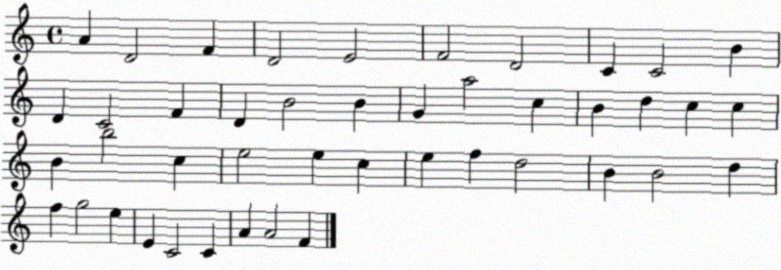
X:1
T:
M:C
L:1/8
K:C
A2 D4 F2 | D4 E4 | F4 D4 | C2 C4 B2 |
D2 C4 F2 | D2 B4 B2 | G2 a4 c2 | B2 d2 c2 c2 |
B2 b4 c2 | e4 e2 c2 | e2 f2 d4 | B2 B4 d2 |
f2 g4 e2 | E2 C4 C2 | A2 A4 F2 |]